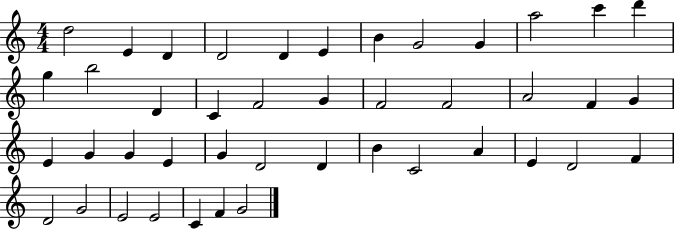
{
  \clef treble
  \numericTimeSignature
  \time 4/4
  \key c \major
  d''2 e'4 d'4 | d'2 d'4 e'4 | b'4 g'2 g'4 | a''2 c'''4 d'''4 | \break g''4 b''2 d'4 | c'4 f'2 g'4 | f'2 f'2 | a'2 f'4 g'4 | \break e'4 g'4 g'4 e'4 | g'4 d'2 d'4 | b'4 c'2 a'4 | e'4 d'2 f'4 | \break d'2 g'2 | e'2 e'2 | c'4 f'4 g'2 | \bar "|."
}